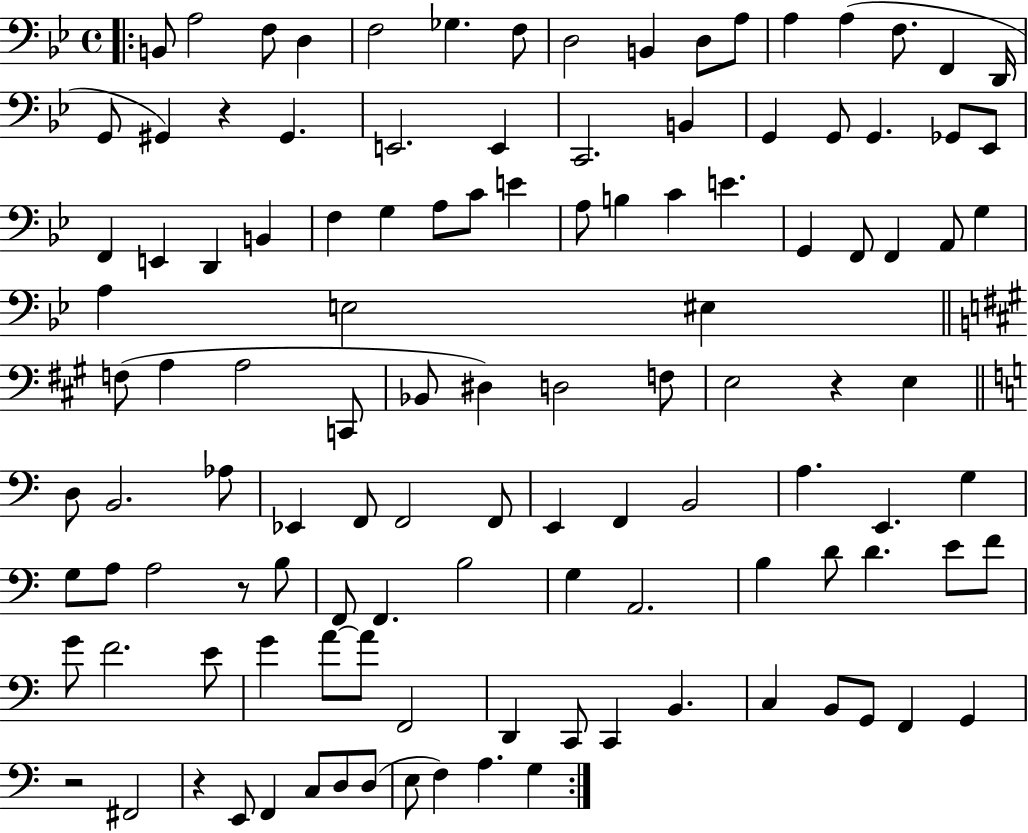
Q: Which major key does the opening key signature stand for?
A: Bb major